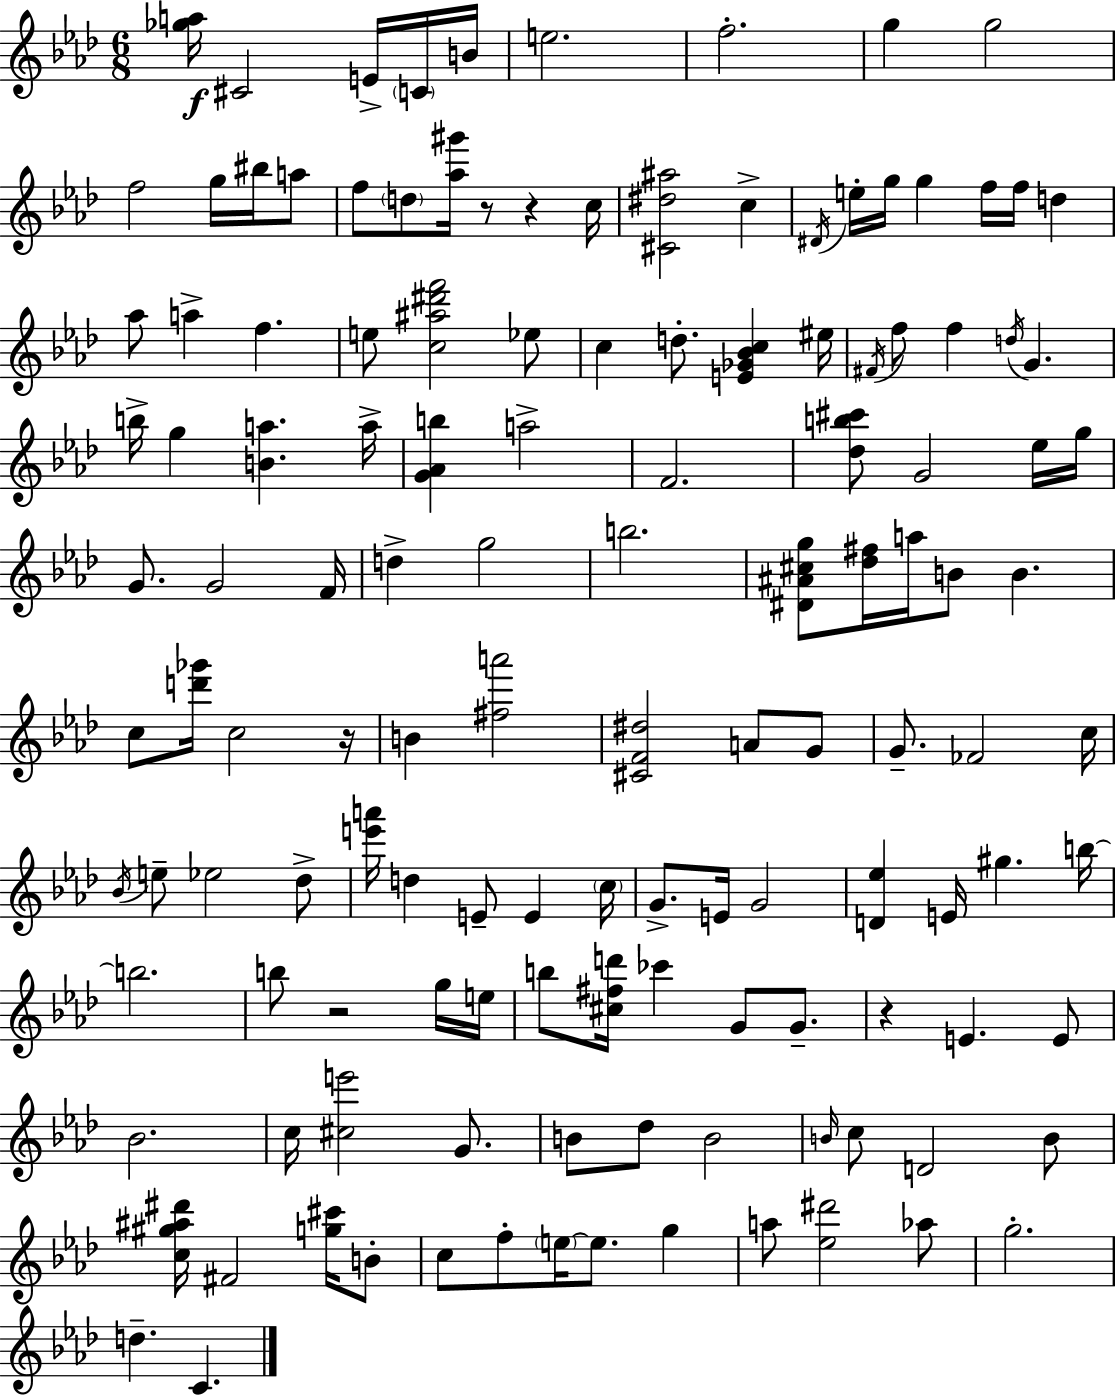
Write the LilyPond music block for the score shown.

{
  \clef treble
  \numericTimeSignature
  \time 6/8
  \key f \minor
  <ges'' a''>16\f cis'2 e'16-> \parenthesize c'16 b'16 | e''2. | f''2.-. | g''4 g''2 | \break f''2 g''16 bis''16 a''8 | f''8 \parenthesize d''8 <aes'' gis'''>16 r8 r4 c''16 | <cis' dis'' ais''>2 c''4-> | \acciaccatura { dis'16 } e''16-. g''16 g''4 f''16 f''16 d''4 | \break aes''8 a''4-> f''4. | e''8 <c'' ais'' dis''' f'''>2 ees''8 | c''4 d''8.-. <e' ges' bes' c''>4 eis''16 | \acciaccatura { fis'16 } f''8 f''4 \acciaccatura { d''16 } g'4. | \break b''16-> g''4 <b' a''>4. a''16-> | <g' aes' b''>4 a''2-> | f'2. | <des'' b'' cis'''>8 g'2 ees''16 g''16 | \break g'8. g'2 f'16 | d''4-> g''2 | b''2. | <dis' ais' cis'' g''>8 <des'' fis''>16 a''16 b'8 b'4. | \break c''8 <d''' ges'''>16 c''2 r16 | b'4 <fis'' a'''>2 | <cis' f' dis''>2 a'8 g'8 | g'8.-- fes'2 c''16 | \break \acciaccatura { bes'16 } e''8-- ees''2 des''8-> | <e''' a'''>16 d''4 e'8-- e'4 \parenthesize c''16 | g'8.-> e'16 g'2 | <d' ees''>4 e'16 gis''4. b''16~ | \break b''2. | b''8 r2 g''16 e''16 | b''8 <cis'' fis'' d'''>16 ces'''4 g'8 g'8.-- | r4 e'4. e'8 | \break bes'2. | c''16 <cis'' e'''>2 g'8. | b'8 des''8 b'2 | \grace { b'16 } c''8 d'2 b'8 | \break <c'' gis'' ais'' dis'''>16 fis'2 <g'' cis'''>16 b'8-. | c''8 f''8-. \parenthesize e''16~ e''8. g''4 | a''8 <ees'' dis'''>2 aes''8 | g''2.-. | \break d''4.-- c'4. | \bar "|."
}